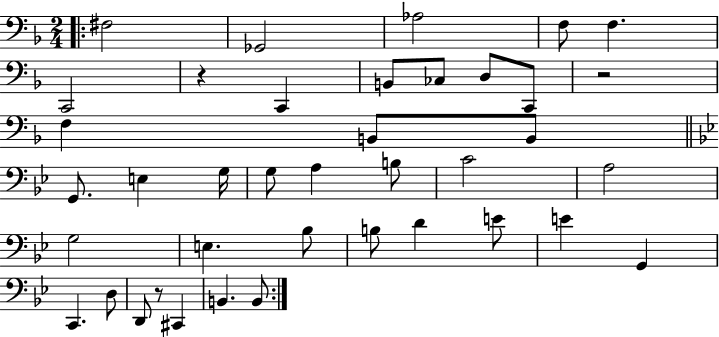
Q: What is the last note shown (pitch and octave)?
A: B2